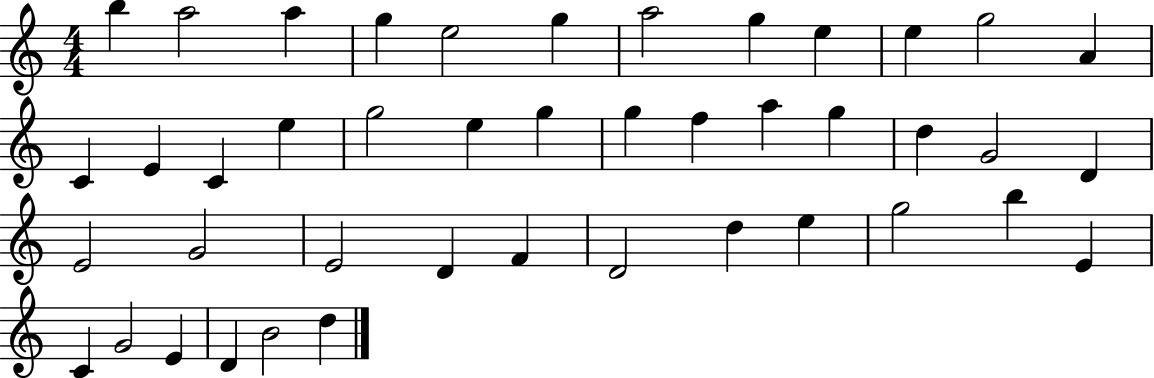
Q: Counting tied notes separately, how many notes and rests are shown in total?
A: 43